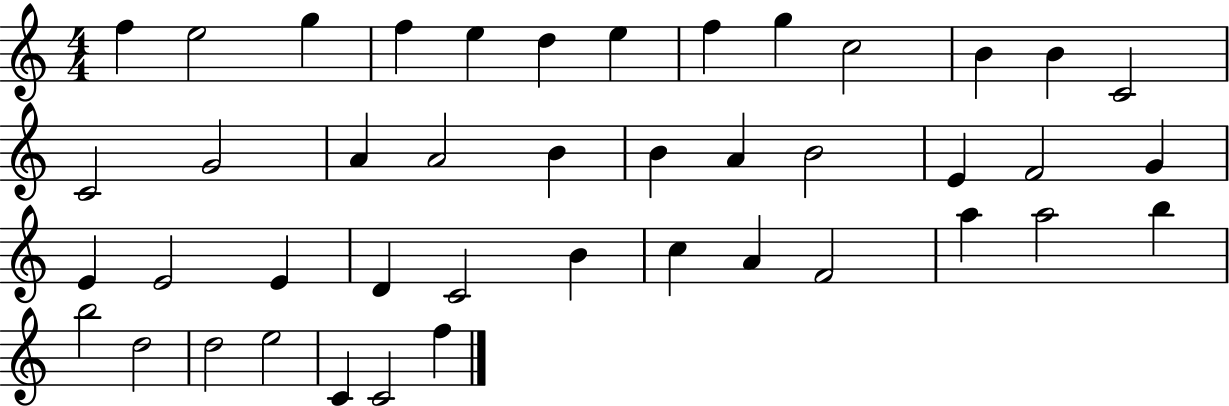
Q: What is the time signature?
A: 4/4